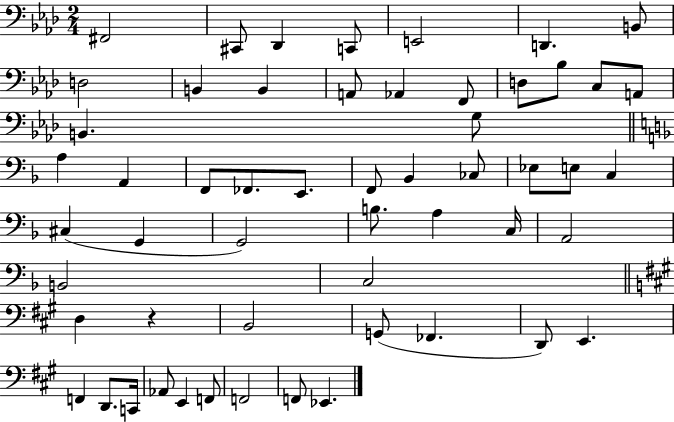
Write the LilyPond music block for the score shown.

{
  \clef bass
  \numericTimeSignature
  \time 2/4
  \key aes \major
  fis,2 | cis,8 des,4 c,8 | e,2 | d,4. b,8 | \break d2 | b,4 b,4 | a,8 aes,4 f,8 | d8 bes8 c8 a,8 | \break b,4. g8 | \bar "||" \break \key f \major a4 a,4 | f,8 fes,8. e,8. | f,8 bes,4 ces8 | ees8 e8 c4 | \break cis4( g,4 | g,2) | b8. a4 c16 | a,2 | \break b,2 | c2 | \bar "||" \break \key a \major d4 r4 | b,2 | g,8( fes,4. | d,8) e,4. | \break f,4 d,8. c,16 | aes,8 e,4 f,8 | f,2 | f,8 ees,4. | \break \bar "|."
}